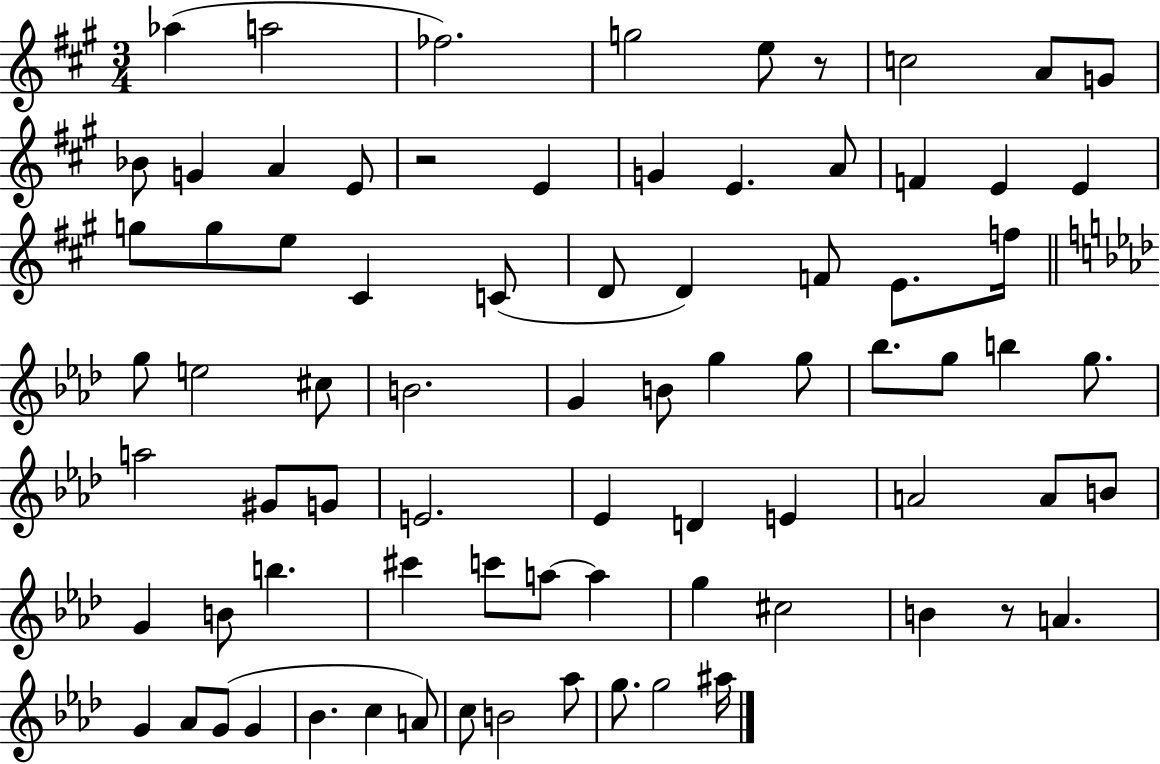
{
  \clef treble
  \numericTimeSignature
  \time 3/4
  \key a \major
  aes''4( a''2 | fes''2.) | g''2 e''8 r8 | c''2 a'8 g'8 | \break bes'8 g'4 a'4 e'8 | r2 e'4 | g'4 e'4. a'8 | f'4 e'4 e'4 | \break g''8 g''8 e''8 cis'4 c'8( | d'8 d'4) f'8 e'8. f''16 | \bar "||" \break \key f \minor g''8 e''2 cis''8 | b'2. | g'4 b'8 g''4 g''8 | bes''8. g''8 b''4 g''8. | \break a''2 gis'8 g'8 | e'2. | ees'4 d'4 e'4 | a'2 a'8 b'8 | \break g'4 b'8 b''4. | cis'''4 c'''8 a''8~ a''4 | g''4 cis''2 | b'4 r8 a'4. | \break g'4 aes'8 g'8( g'4 | bes'4. c''4 a'8) | c''8 b'2 aes''8 | g''8. g''2 ais''16 | \break \bar "|."
}